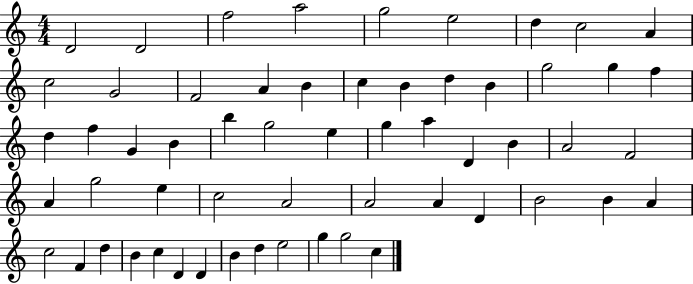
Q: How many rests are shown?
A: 0